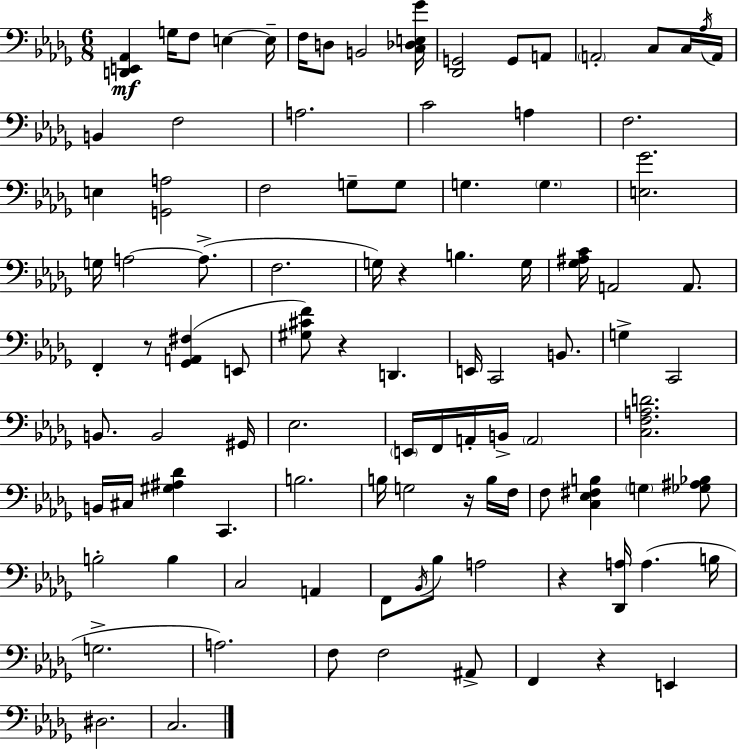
{
  \clef bass
  \numericTimeSignature
  \time 6/8
  \key bes \minor
  <d, e, aes,>4\mf g16 f8 e4~ e16-- | f16 d8 b,2 <c des e ges'>16 | <des, g,>2 g,8 a,8 | \parenthesize a,2-. c8 c16 \acciaccatura { aes16 } a,16 | \break b,4 f2 | a2. | c'2 a4 | f2. | \break e4 <g, a>2 | f2 g8-- g8 | g4. \parenthesize g4. | <e ges'>2. | \break g16 a2~ a8.->( | f2. | g16) r4 b4. g16 | <ges ais c'>16 a,2 a,8. | \break f,4-. r8 <ges, a, fis>4( e,8 | <gis cis' f'>8) r4 d,4. | e,16 c,2 b,8. | g4-> c,2 | \break b,8. b,2 gis,16 | ees2. | \parenthesize e,16 f,16 a,16-. b,16-> \parenthesize a,2 | <c f a d'>2. | \break b,16 cis16 <gis ais des'>4 c,4. | b2. | b16 g2 r16 b16 f16 | f8 <c ees fis b>4 \parenthesize g4 <ges ais bes>8 | \break b2-. b4 | c2 a,4 | f,8 \acciaccatura { bes,16 } bes8 a2 | r4 <des, a>16 a4.( b16 | \break g2.-> | a2.) | f8 f2 ais,8-> | f,4 r4 e,4 | \break dis2. | c2. | \bar "|."
}